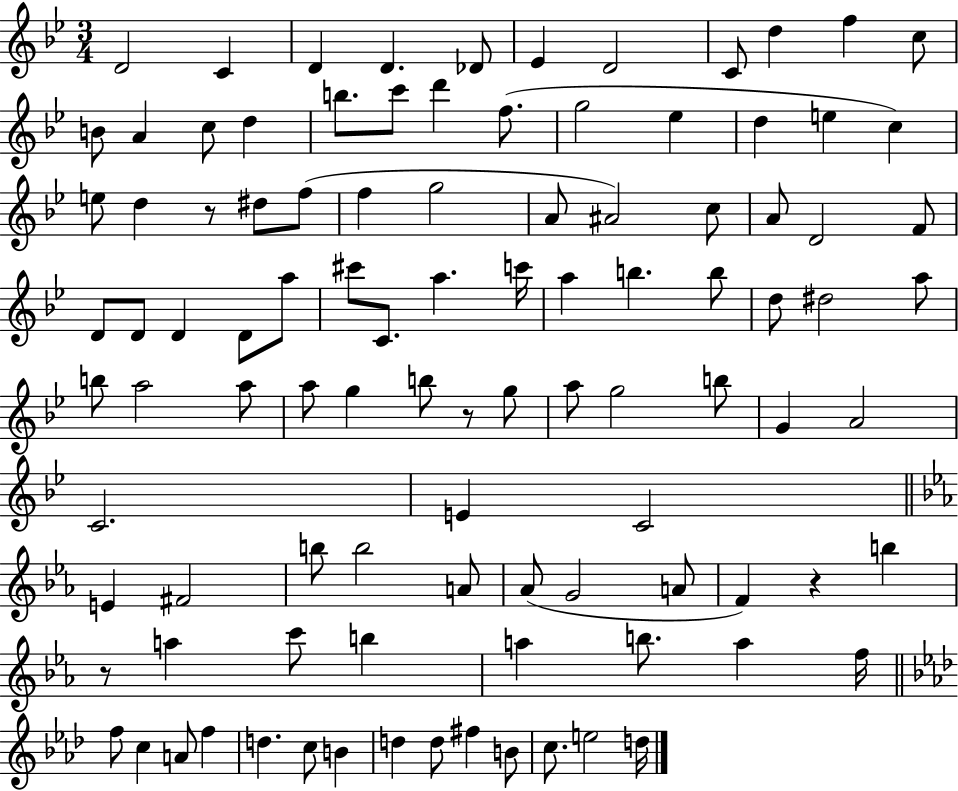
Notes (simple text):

D4/h C4/q D4/q D4/q. Db4/e Eb4/q D4/h C4/e D5/q F5/q C5/e B4/e A4/q C5/e D5/q B5/e. C6/e D6/q F5/e. G5/h Eb5/q D5/q E5/q C5/q E5/e D5/q R/e D#5/e F5/e F5/q G5/h A4/e A#4/h C5/e A4/e D4/h F4/e D4/e D4/e D4/q D4/e A5/e C#6/e C4/e. A5/q. C6/s A5/q B5/q. B5/e D5/e D#5/h A5/e B5/e A5/h A5/e A5/e G5/q B5/e R/e G5/e A5/e G5/h B5/e G4/q A4/h C4/h. E4/q C4/h E4/q F#4/h B5/e B5/h A4/e Ab4/e G4/h A4/e F4/q R/q B5/q R/e A5/q C6/e B5/q A5/q B5/e. A5/q F5/s F5/e C5/q A4/e F5/q D5/q. C5/e B4/q D5/q D5/e F#5/q B4/e C5/e. E5/h D5/s